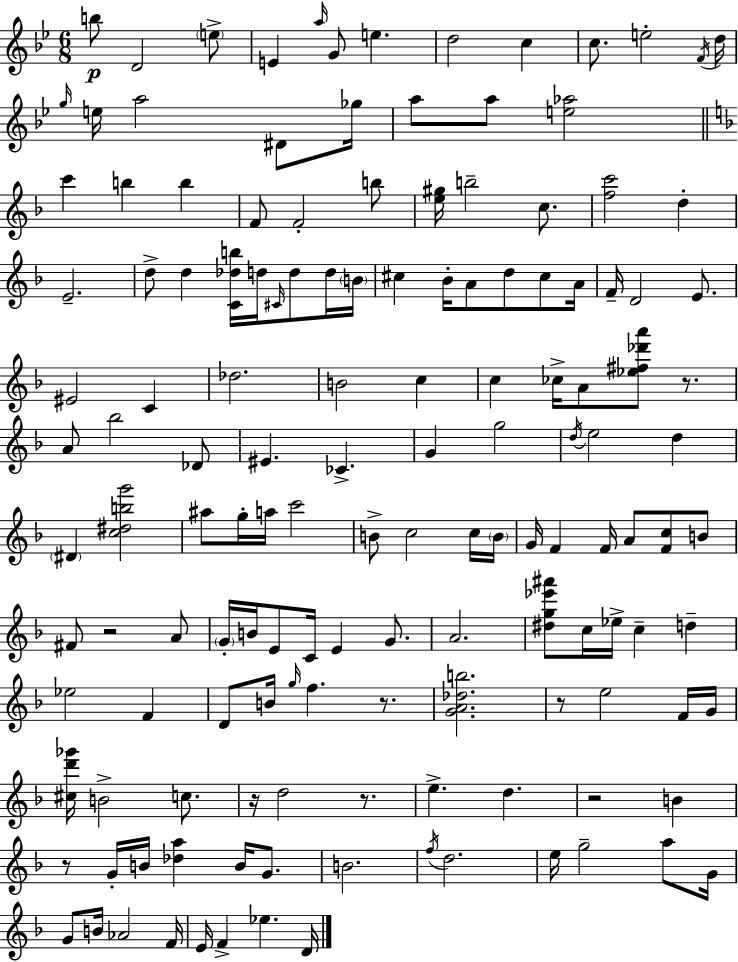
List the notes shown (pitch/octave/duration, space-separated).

B5/e D4/h E5/e E4/q {A5/s} G4/e E5/q. D5/h C5/q C5/e. E5/h {F4/s} D5/s {G5/s} E5/s A5/h D#4/e Gb5/s A5/e A5/e [E5,Ab5]/h C6/q B5/q B5/q F4/e F4/h B5/e [E5,G#5]/s B5/h C5/e. [F5,C6]/h D5/q E4/h. D5/e D5/q [C4,Db5,B5]/s D5/s {C#4/s} D5/e D5/s B4/s C#5/q Bb4/s A4/e D5/e C#5/e A4/s F4/s D4/h E4/e. E#4/h C4/q Db5/h. B4/h C5/q C5/q Cb5/s A4/e [Eb5,F#5,Db6,A6]/e R/e. A4/e Bb5/h Db4/e E#4/q. Cb4/q. G4/q G5/h {D5/s} E5/h D5/q D#4/q [C5,D#5,B5,G6]/h A#5/e G5/s A5/s C6/h B4/e C5/h C5/s B4/s G4/s F4/q F4/s A4/e [F4,C5]/e B4/e F#4/e R/h A4/e G4/s B4/s E4/e C4/s E4/q G4/e. A4/h. [D#5,G5,Eb6,A#6]/e C5/s Eb5/s C5/q D5/q Eb5/h F4/q D4/e B4/s {G5/s} F5/q. R/e. [G4,A4,Db5,B5]/h. R/e E5/h F4/s G4/s [C#5,D6,Gb6]/s B4/h C5/e. R/s D5/h R/e. E5/q. D5/q. R/h B4/q R/e G4/s B4/s [Db5,A5]/q B4/s G4/e. B4/h. {F5/s} D5/h. E5/s G5/h A5/e G4/s G4/e B4/s Ab4/h F4/s E4/s F4/q Eb5/q. D4/s